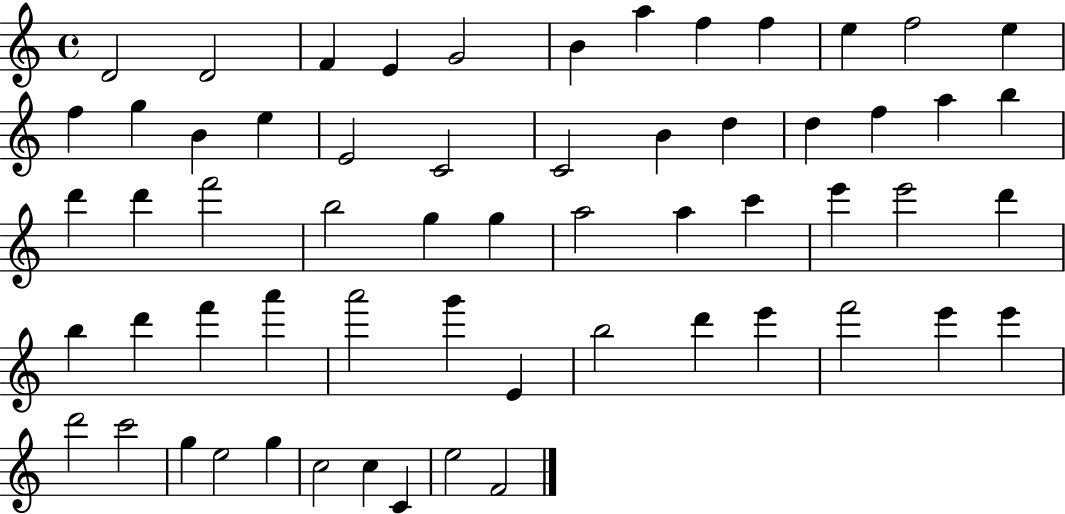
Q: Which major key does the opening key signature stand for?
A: C major